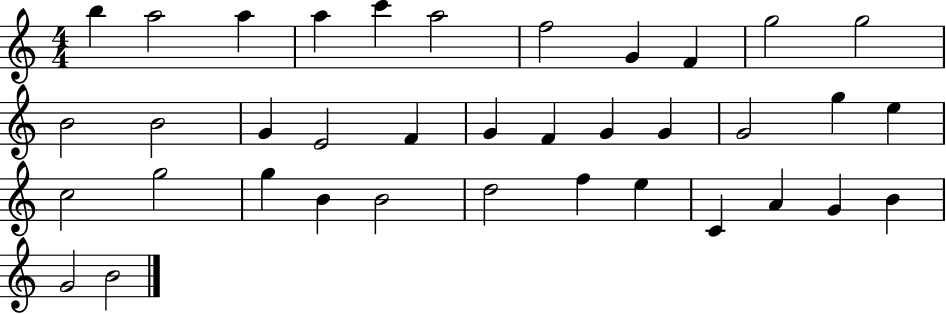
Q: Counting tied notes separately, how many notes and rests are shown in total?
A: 37